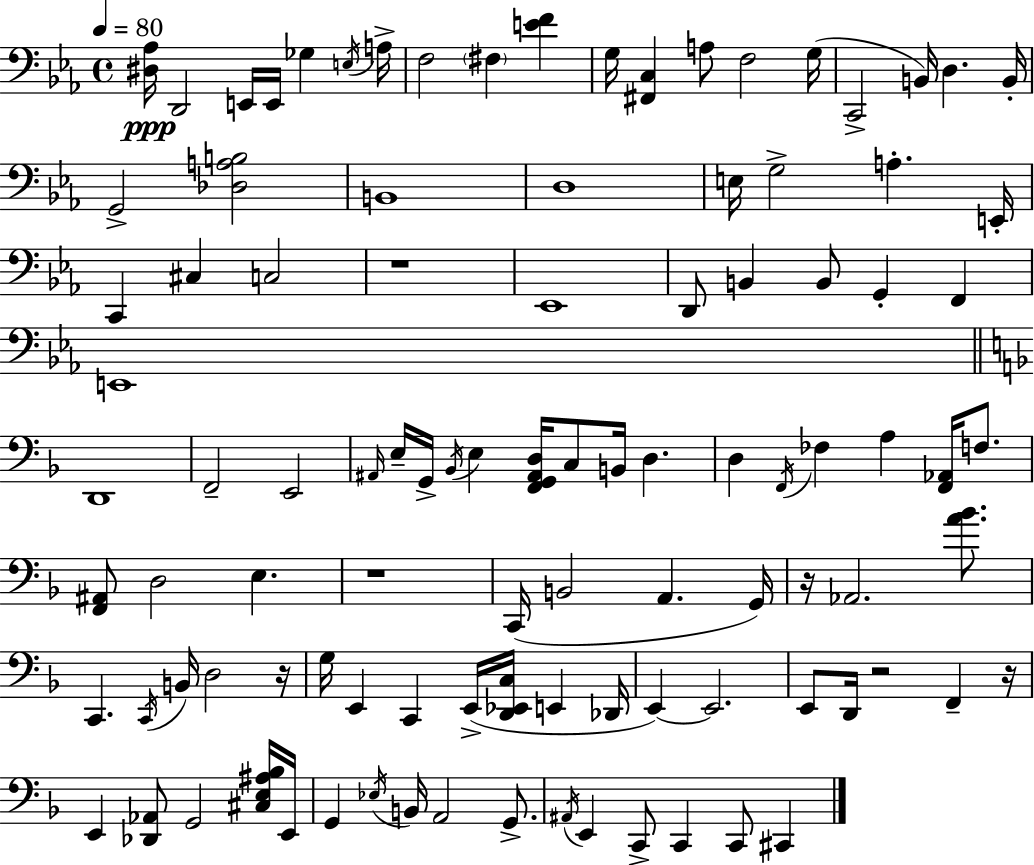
[D#3,Ab3]/s D2/h E2/s E2/s Gb3/q {E3/s} A3/s F3/h F#3/q [E4,F4]/q G3/s [F#2,C3]/q A3/e F3/h G3/s C2/h B2/s D3/q. B2/s G2/h [Db3,A3,B3]/h B2/w D3/w E3/s G3/h A3/q. E2/s C2/q C#3/q C3/h R/w Eb2/w D2/e B2/q B2/e G2/q F2/q E2/w D2/w F2/h E2/h {A#2/s} E3/s G2/s {Bb2/s} E3/q [F2,G2,A#2,D3]/s C3/e B2/s D3/q. D3/q {F2/s} Fb3/q A3/q [F2,Ab2]/s F3/e. [F2,A#2]/e D3/h E3/q. R/w C2/s B2/h A2/q. G2/s R/s Ab2/h. [A4,Bb4]/e. C2/q. {C2/s} B2/s D3/h R/s G3/s E2/q C2/q E2/s [D2,Eb2,C3]/s E2/q Db2/s E2/q E2/h. E2/e D2/s R/h F2/q R/s E2/q [Db2,Ab2]/e G2/h [C#3,E3,A#3,Bb3]/s E2/s G2/q {Eb3/s} B2/s A2/h G2/e. {A#2/s} E2/q C2/e C2/q C2/e C#2/q